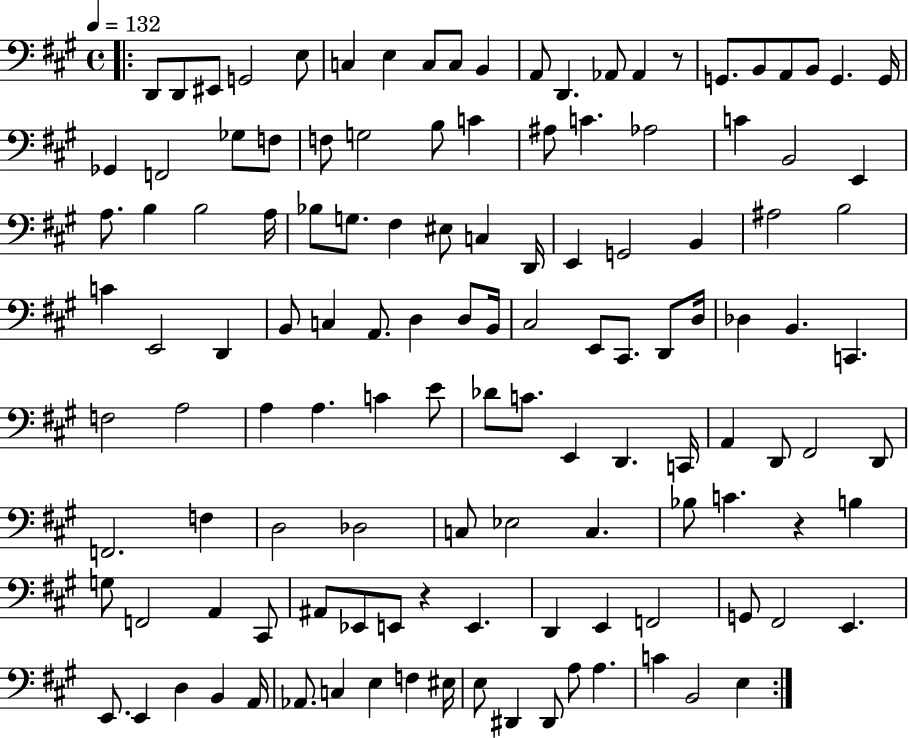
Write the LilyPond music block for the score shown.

{
  \clef bass
  \time 4/4
  \defaultTimeSignature
  \key a \major
  \tempo 4 = 132
  \repeat volta 2 { \bar ".|:" d,8 d,8 eis,8 g,2 e8 | c4 e4 c8 c8 b,4 | a,8 d,4. aes,8 aes,4 r8 | g,8. b,8 a,8 b,8 g,4. g,16 | \break ges,4 f,2 ges8 f8 | f8 g2 b8 c'4 | ais8 c'4. aes2 | c'4 b,2 e,4 | \break a8. b4 b2 a16 | bes8 g8. fis4 eis8 c4 d,16 | e,4 g,2 b,4 | ais2 b2 | \break c'4 e,2 d,4 | b,8 c4 a,8. d4 d8 b,16 | cis2 e,8 cis,8. d,8 d16 | des4 b,4. c,4. | \break f2 a2 | a4 a4. c'4 e'8 | des'8 c'8. e,4 d,4. c,16 | a,4 d,8 fis,2 d,8 | \break f,2. f4 | d2 des2 | c8 ees2 c4. | bes8 c'4. r4 b4 | \break g8 f,2 a,4 cis,8 | ais,8 ees,8 e,8 r4 e,4. | d,4 e,4 f,2 | g,8 fis,2 e,4. | \break e,8. e,4 d4 b,4 a,16 | aes,8. c4 e4 f4 eis16 | e8 dis,4 dis,8 a8 a4. | c'4 b,2 e4 | \break }
}